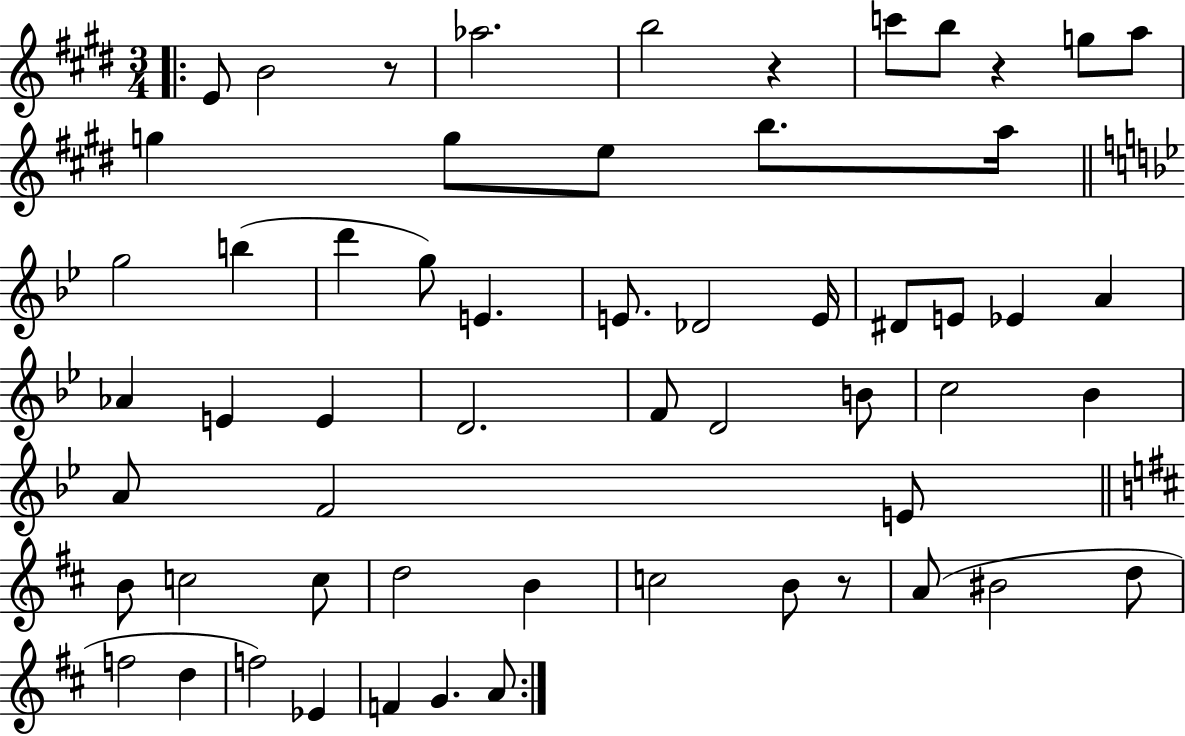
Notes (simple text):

E4/e B4/h R/e Ab5/h. B5/h R/q C6/e B5/e R/q G5/e A5/e G5/q G5/e E5/e B5/e. A5/s G5/h B5/q D6/q G5/e E4/q. E4/e. Db4/h E4/s D#4/e E4/e Eb4/q A4/q Ab4/q E4/q E4/q D4/h. F4/e D4/h B4/e C5/h Bb4/q A4/e F4/h E4/e B4/e C5/h C5/e D5/h B4/q C5/h B4/e R/e A4/e B#4/h D5/e F5/h D5/q F5/h Eb4/q F4/q G4/q. A4/e